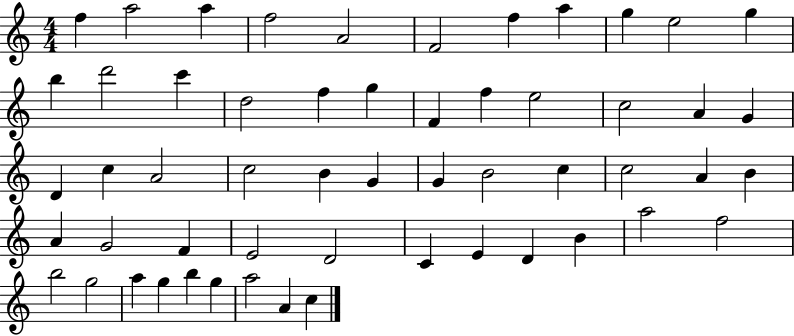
X:1
T:
M:4/4
L:1/8
K:C
f2 a4 a2 | f4 A4 | F4 f2 a2 | g2 e4 g2 |
b2 d'4 c'2 | d4 f2 g2 | F2 f2 e4 | c4 A2 G2 |
D2 c2 A4 | c4 B2 G2 | G2 B4 c2 | c4 A2 B2 |
A2 G4 F2 | E4 D4 | C2 E2 D2 B2 | a4 f4 |
b4 g4 | a2 g2 b2 g2 | a4 A2 c2 |]